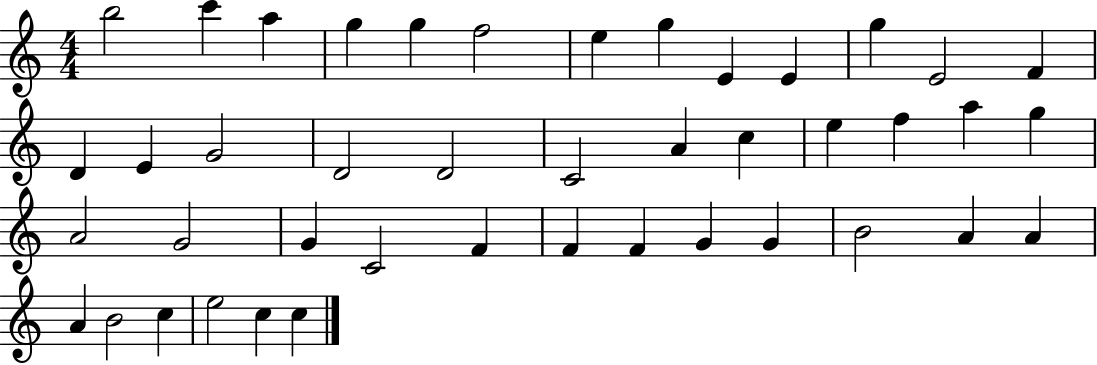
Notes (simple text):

B5/h C6/q A5/q G5/q G5/q F5/h E5/q G5/q E4/q E4/q G5/q E4/h F4/q D4/q E4/q G4/h D4/h D4/h C4/h A4/q C5/q E5/q F5/q A5/q G5/q A4/h G4/h G4/q C4/h F4/q F4/q F4/q G4/q G4/q B4/h A4/q A4/q A4/q B4/h C5/q E5/h C5/q C5/q